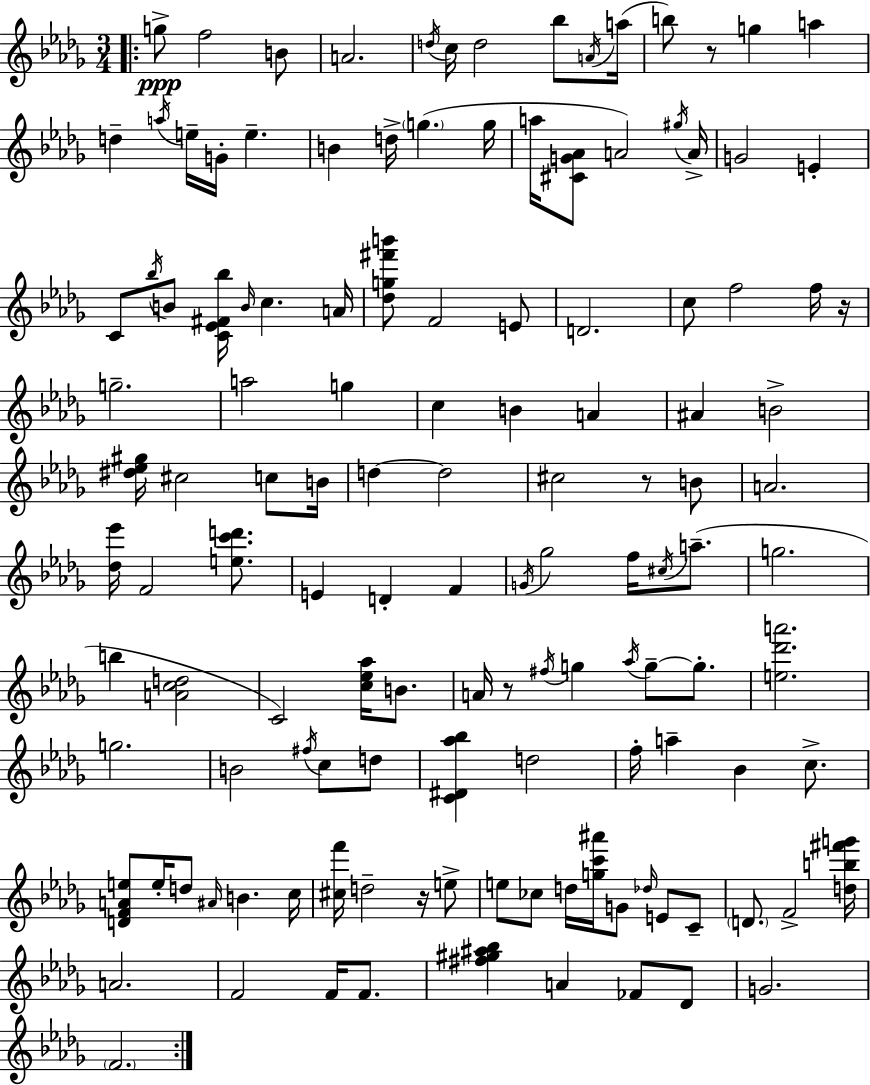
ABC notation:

X:1
T:
M:3/4
L:1/8
K:Bbm
|: !ppp!!accent!=g f4 =B | =A6 | {/=d/2} c/2 =d4 b {/=A/2} (=a/2 | =b) z =g2 =a2 |
!tenuto!=d2 {/=a/2} !tenuto!=e/2 .=G/2 !tenuto!=e3 | =B2 !accent!=d/2 (=g3 =g/2 | =a/2 [^C=G_A] =A4) {/^g/2} !accent!=A/2 | =G4 .=E2 |
C {/b/2} =B [CE^F_b]/2 {=B/2} c3 =A/2 | [d=g^f'=b'] =F4 =E | =D6 | c f4 f/2 z/2 |
!tenuto!=g6 | =a4 =g2 | c2 =B2 =A2 | ^A2 !accent!=B4 |
[^de^g]/2 ^c4 =c =B/2 | =d2- =d4 | ^c4 z =B | =A6 |
[de']/2 F4 [=ec'=d']3/2 | =E2 .=D2 F2 | {/=G/2} _g4 f/2 {/^c/2} (!tenuto!=a3/2 | =g6 |
=b2 [=Ac=d]4 | C4) [cea]/2 =B3/2 | =A/2 z {/^f/2} =g2 {/_a/2} !tenuto!=g- .=g3/2 | [=ed'=a']6 |
=g6 | =B4 {/^f/2} c =d | [C^Dab]2 =d4 | .f/2 !tenuto!=a2 B2 !accent!c3/2 |
[=DF=A=e] .=e/2 =d {^A/2} =B3 c/2 | [^cf']/2 !tenuto!=d4 z/2 !accent!=e | =e _c =d/2 [=g=c'^a']/2 =G {_d/2} =E !tenuto!=C | =D3/2 !accent!F4 [=d=b^f'=g']/2 |
=A6 | F4 F/2 F3/2 | [^f^g^ab]2 =A2 _F D | =G6 |
F6 :|